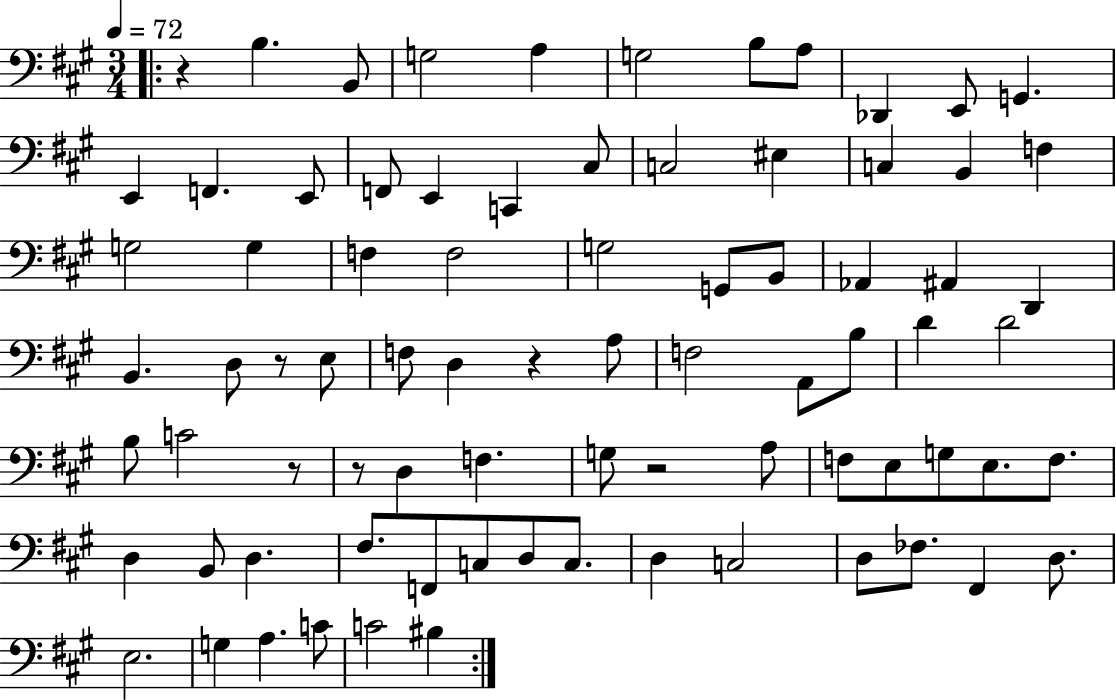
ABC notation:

X:1
T:
M:3/4
L:1/8
Q:1/4=72
K:A clef=bass
|: z2 B,3 B,, | =G,4 A,2 | =G,4 B, A, | _D,,2 E,, =G,,3 |
E,,2 =F,,3 E,, | =F,, E,,2 =C,,2 ^C, | =C,4 ^E,2 | =C,2 B,,2 =F,2 |
=G,4 =G,2 | =F,2 =F,4 | =G,4 =G,, B,, | _A,,2 ^A,,2 D,,2 |
B,,3 D, z E, | =F, D,2 z2 A, | =F,4 A,, B, | D2 D4 |
B, =C4 z | z D,2 =F,3 | =G, z4 A, | =F, E, =G, E,3/2 =F,3/2 |
D,2 B,, D,3 | F,3/2 =F,, =C, D, =C,3/2 | D,2 =C,4 | D, _F,3/2 ^F,,2 D,3/2 |
E,6 | =G,2 A,3 =C | =C4 ^B,2 :|